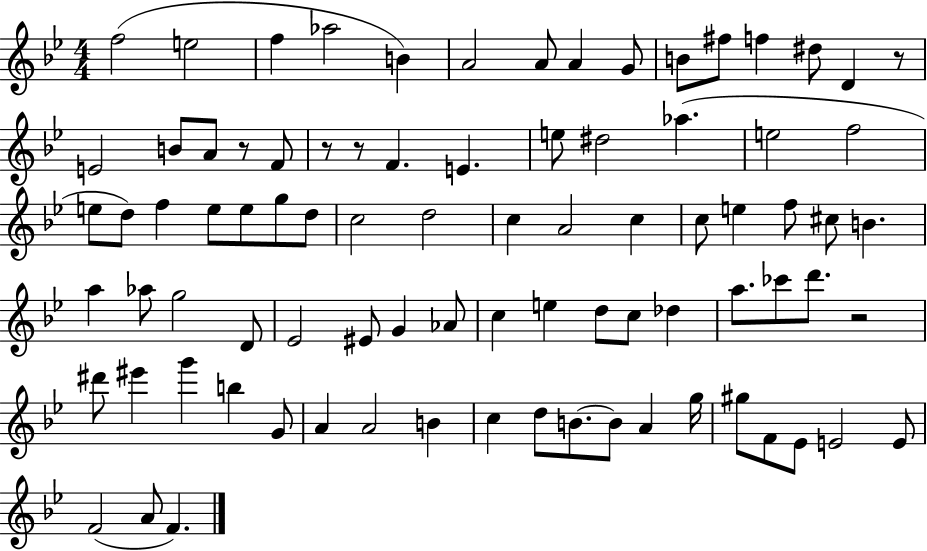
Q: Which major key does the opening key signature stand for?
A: Bb major